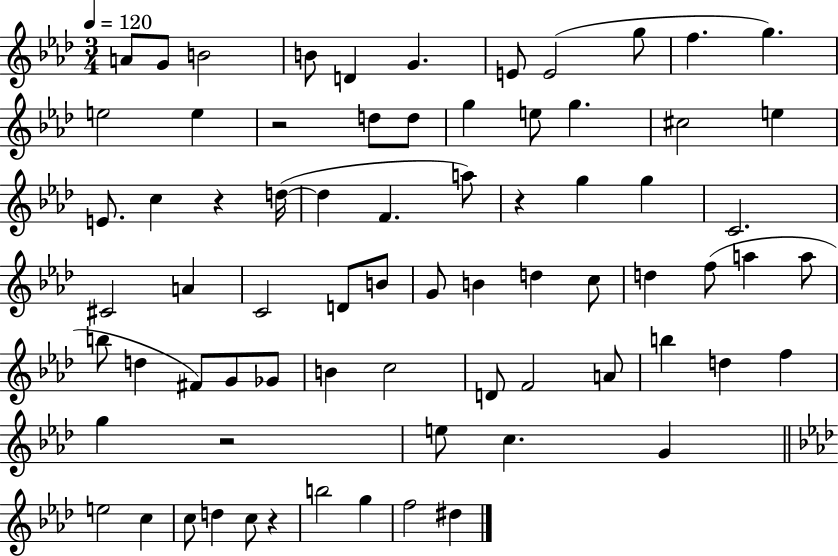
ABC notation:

X:1
T:
M:3/4
L:1/8
Q:1/4=120
K:Ab
=A G =B4 | =B =D2 G3 | =E (=E4 g | f3 g3) |
=e4 =e2 | z4 =d =d | g2 =e g3 | ^c4 =e2 |
=E3/2 c2 z2 (=d/2- | =d2 F3 =a) | z2 g2 g2 | C6 |
^C4 =A2 | C4 =D =B | G =B2 =d2 c | =d2 (f =a2 =a |
=b =d2 ^F) G _G | =B2 c4 | =D F4 =A | =b2 =d2 f2 |
g2 z4 | =e c3 G2 ||
K:Ab
=e4 c2 | c =d2 c z2 | =b4 g2 | f4 ^d2 |]